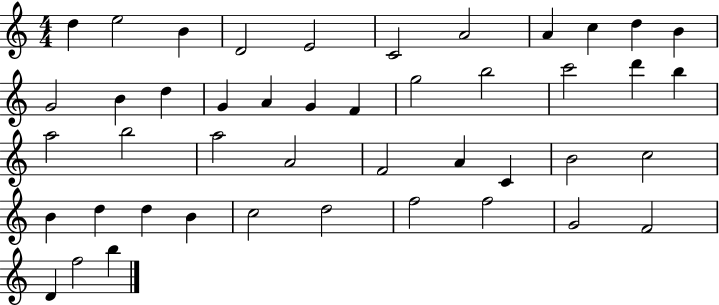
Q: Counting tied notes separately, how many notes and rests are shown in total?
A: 45